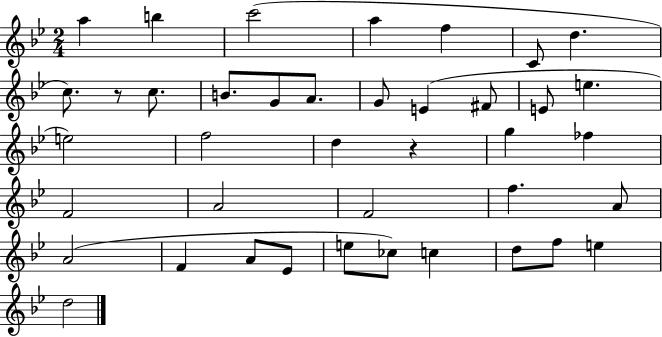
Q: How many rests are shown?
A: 2